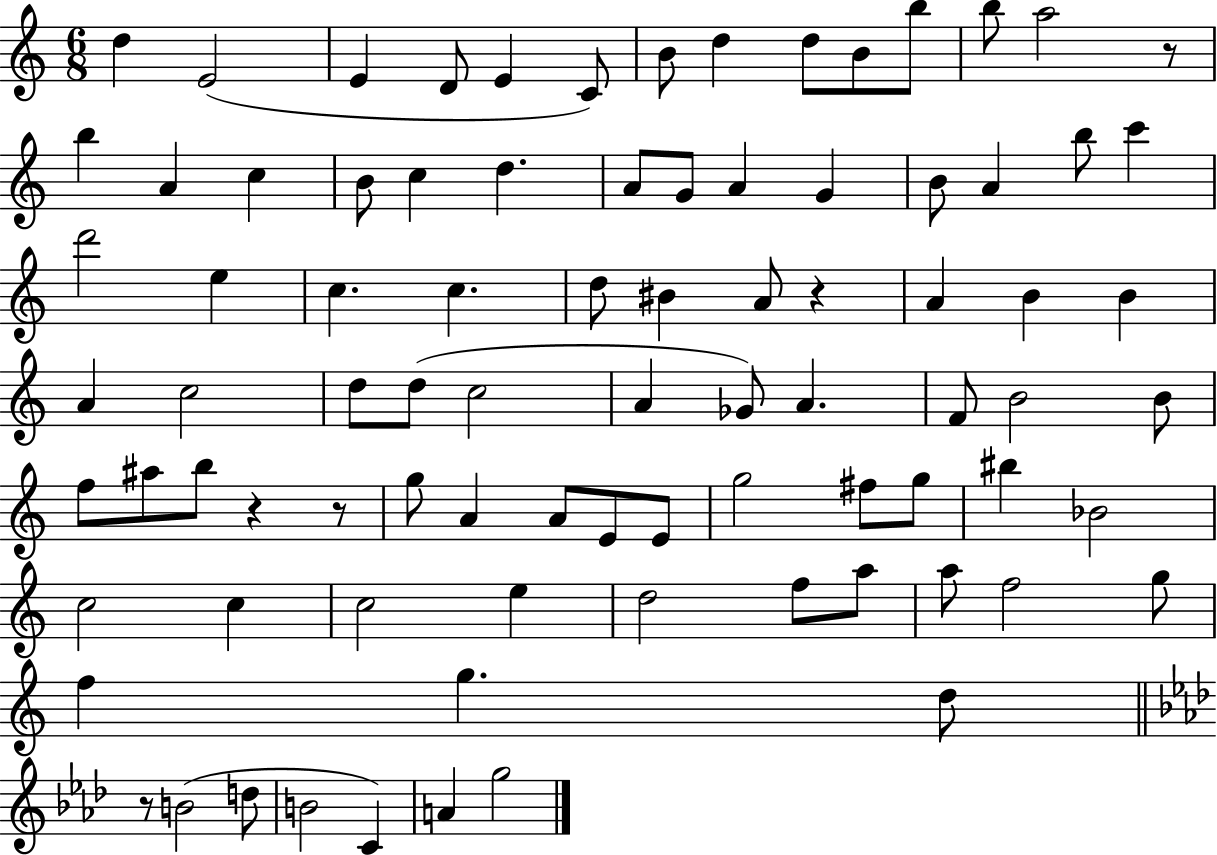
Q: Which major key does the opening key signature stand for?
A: C major